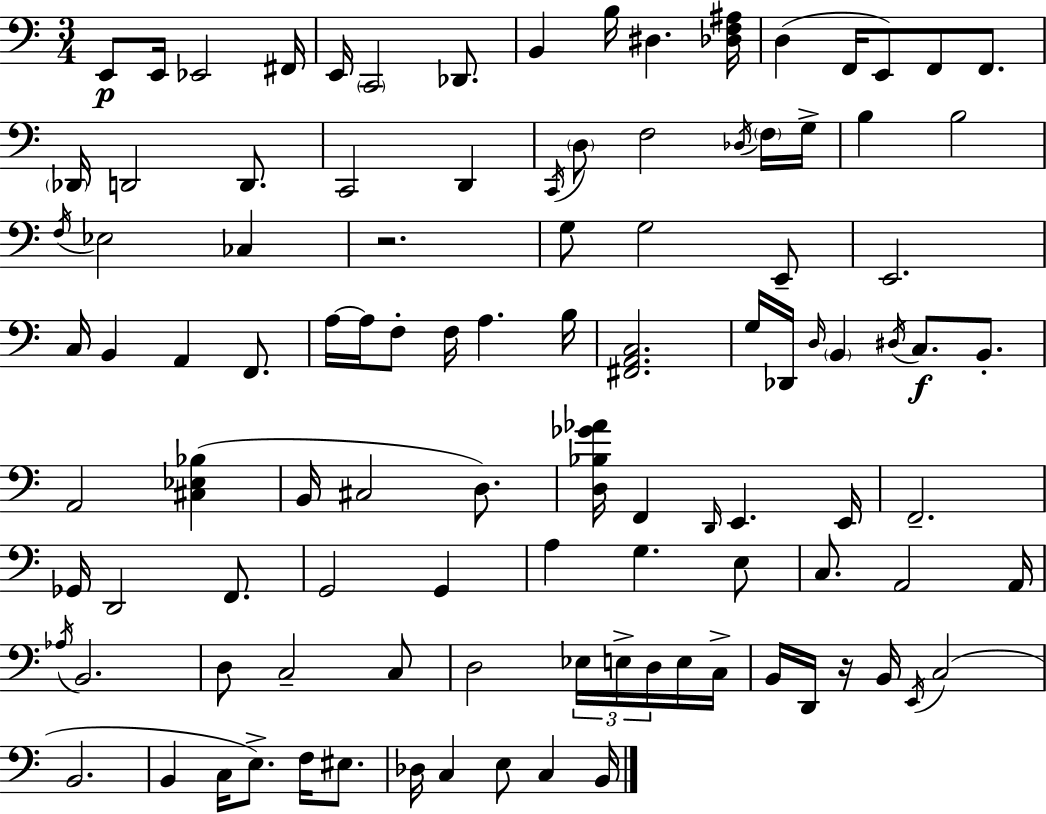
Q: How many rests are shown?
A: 2